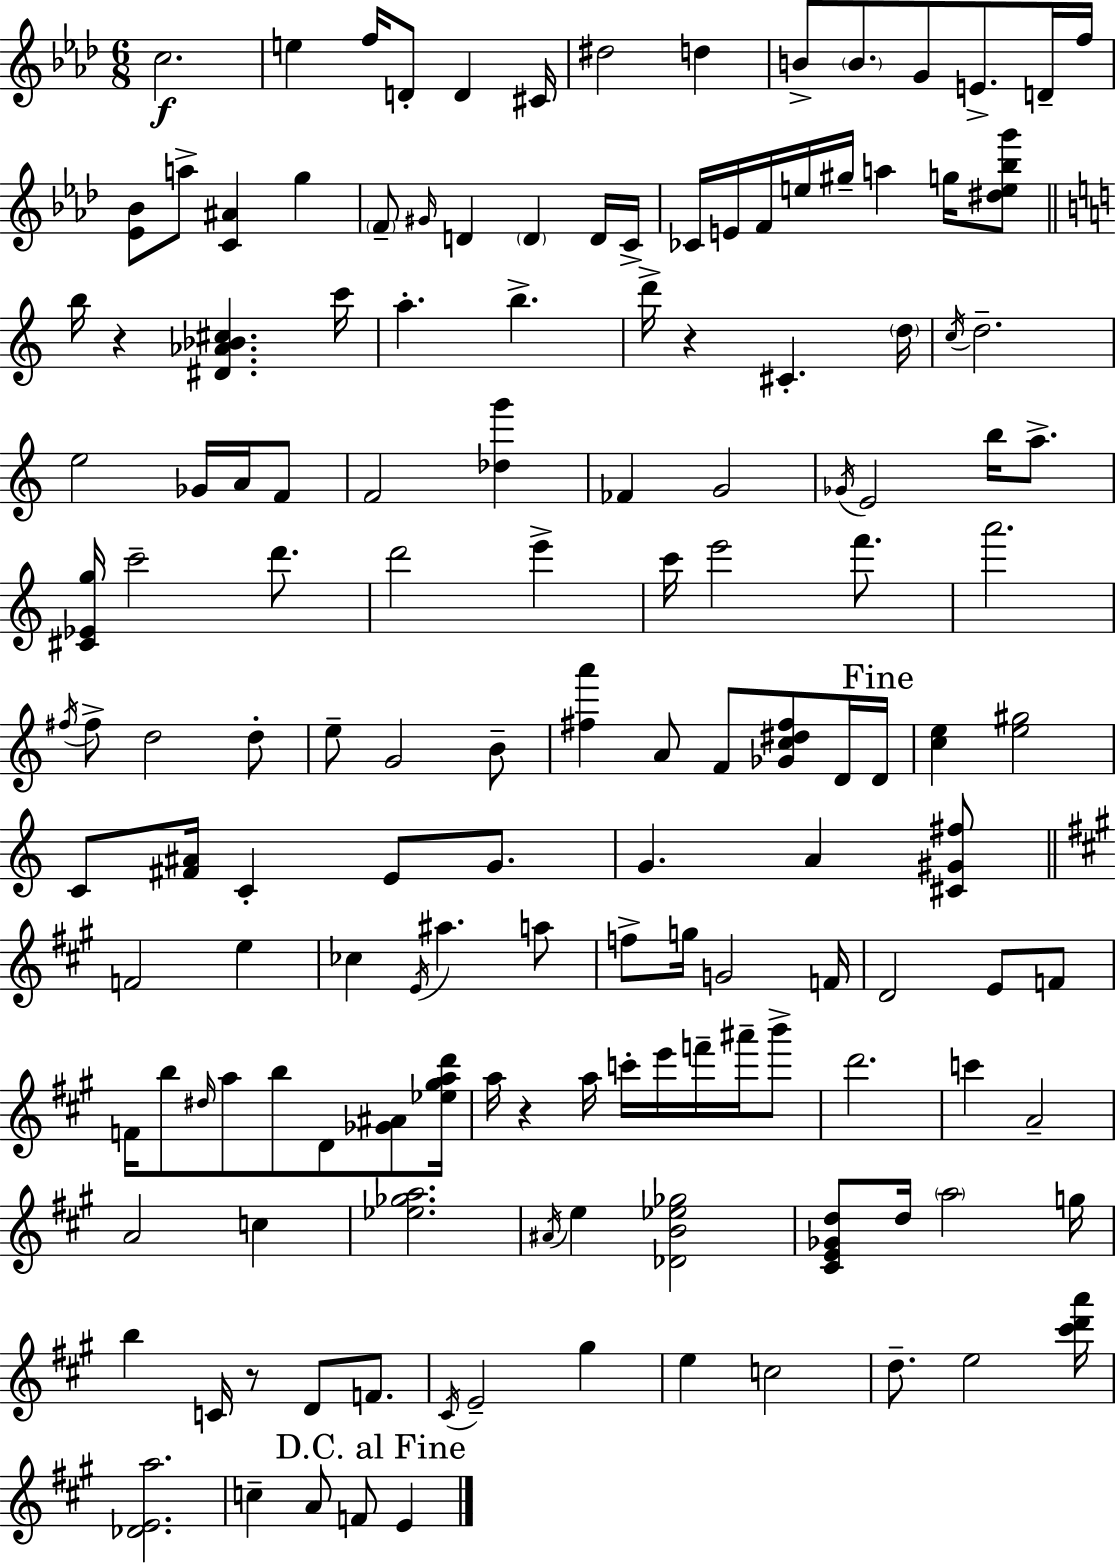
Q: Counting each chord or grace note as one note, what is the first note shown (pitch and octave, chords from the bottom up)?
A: C5